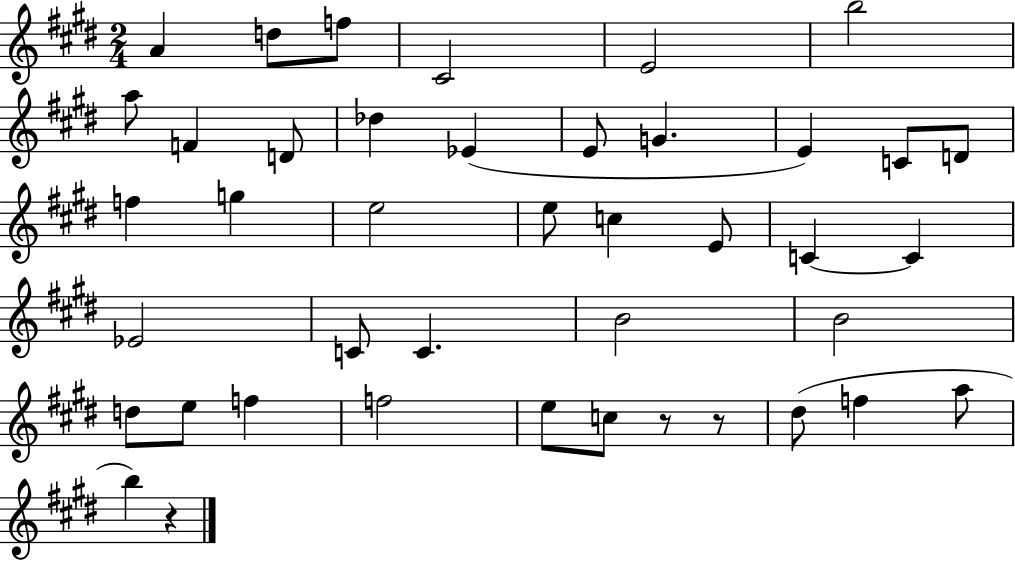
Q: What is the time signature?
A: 2/4